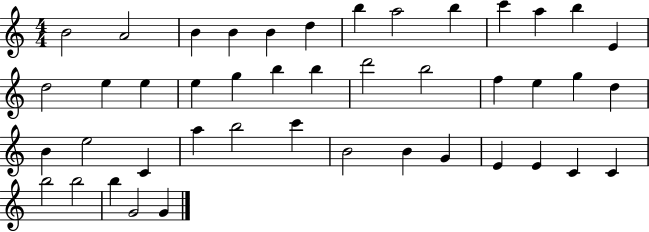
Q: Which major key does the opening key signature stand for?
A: C major